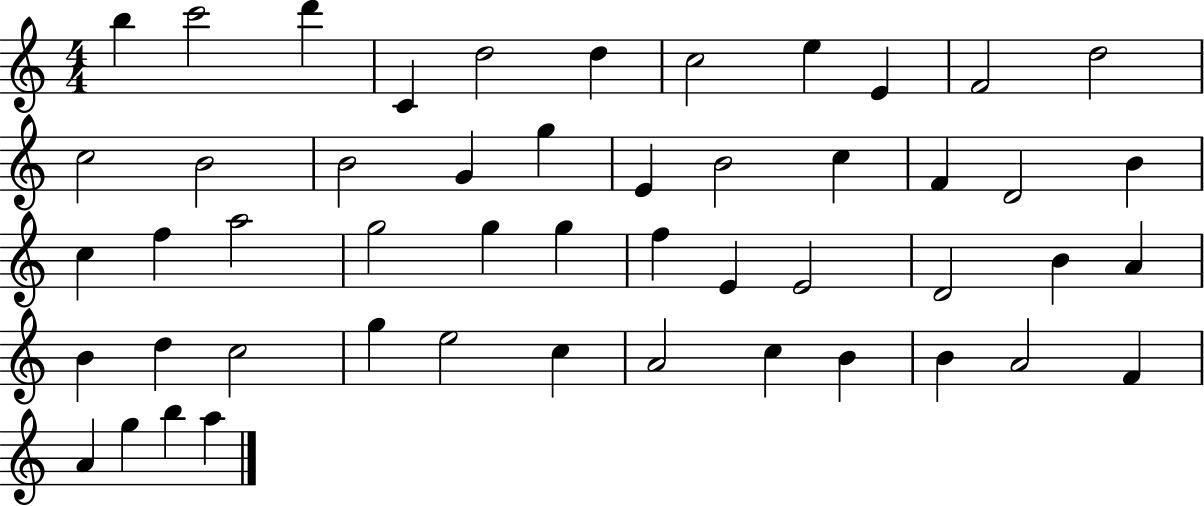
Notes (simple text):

B5/q C6/h D6/q C4/q D5/h D5/q C5/h E5/q E4/q F4/h D5/h C5/h B4/h B4/h G4/q G5/q E4/q B4/h C5/q F4/q D4/h B4/q C5/q F5/q A5/h G5/h G5/q G5/q F5/q E4/q E4/h D4/h B4/q A4/q B4/q D5/q C5/h G5/q E5/h C5/q A4/h C5/q B4/q B4/q A4/h F4/q A4/q G5/q B5/q A5/q